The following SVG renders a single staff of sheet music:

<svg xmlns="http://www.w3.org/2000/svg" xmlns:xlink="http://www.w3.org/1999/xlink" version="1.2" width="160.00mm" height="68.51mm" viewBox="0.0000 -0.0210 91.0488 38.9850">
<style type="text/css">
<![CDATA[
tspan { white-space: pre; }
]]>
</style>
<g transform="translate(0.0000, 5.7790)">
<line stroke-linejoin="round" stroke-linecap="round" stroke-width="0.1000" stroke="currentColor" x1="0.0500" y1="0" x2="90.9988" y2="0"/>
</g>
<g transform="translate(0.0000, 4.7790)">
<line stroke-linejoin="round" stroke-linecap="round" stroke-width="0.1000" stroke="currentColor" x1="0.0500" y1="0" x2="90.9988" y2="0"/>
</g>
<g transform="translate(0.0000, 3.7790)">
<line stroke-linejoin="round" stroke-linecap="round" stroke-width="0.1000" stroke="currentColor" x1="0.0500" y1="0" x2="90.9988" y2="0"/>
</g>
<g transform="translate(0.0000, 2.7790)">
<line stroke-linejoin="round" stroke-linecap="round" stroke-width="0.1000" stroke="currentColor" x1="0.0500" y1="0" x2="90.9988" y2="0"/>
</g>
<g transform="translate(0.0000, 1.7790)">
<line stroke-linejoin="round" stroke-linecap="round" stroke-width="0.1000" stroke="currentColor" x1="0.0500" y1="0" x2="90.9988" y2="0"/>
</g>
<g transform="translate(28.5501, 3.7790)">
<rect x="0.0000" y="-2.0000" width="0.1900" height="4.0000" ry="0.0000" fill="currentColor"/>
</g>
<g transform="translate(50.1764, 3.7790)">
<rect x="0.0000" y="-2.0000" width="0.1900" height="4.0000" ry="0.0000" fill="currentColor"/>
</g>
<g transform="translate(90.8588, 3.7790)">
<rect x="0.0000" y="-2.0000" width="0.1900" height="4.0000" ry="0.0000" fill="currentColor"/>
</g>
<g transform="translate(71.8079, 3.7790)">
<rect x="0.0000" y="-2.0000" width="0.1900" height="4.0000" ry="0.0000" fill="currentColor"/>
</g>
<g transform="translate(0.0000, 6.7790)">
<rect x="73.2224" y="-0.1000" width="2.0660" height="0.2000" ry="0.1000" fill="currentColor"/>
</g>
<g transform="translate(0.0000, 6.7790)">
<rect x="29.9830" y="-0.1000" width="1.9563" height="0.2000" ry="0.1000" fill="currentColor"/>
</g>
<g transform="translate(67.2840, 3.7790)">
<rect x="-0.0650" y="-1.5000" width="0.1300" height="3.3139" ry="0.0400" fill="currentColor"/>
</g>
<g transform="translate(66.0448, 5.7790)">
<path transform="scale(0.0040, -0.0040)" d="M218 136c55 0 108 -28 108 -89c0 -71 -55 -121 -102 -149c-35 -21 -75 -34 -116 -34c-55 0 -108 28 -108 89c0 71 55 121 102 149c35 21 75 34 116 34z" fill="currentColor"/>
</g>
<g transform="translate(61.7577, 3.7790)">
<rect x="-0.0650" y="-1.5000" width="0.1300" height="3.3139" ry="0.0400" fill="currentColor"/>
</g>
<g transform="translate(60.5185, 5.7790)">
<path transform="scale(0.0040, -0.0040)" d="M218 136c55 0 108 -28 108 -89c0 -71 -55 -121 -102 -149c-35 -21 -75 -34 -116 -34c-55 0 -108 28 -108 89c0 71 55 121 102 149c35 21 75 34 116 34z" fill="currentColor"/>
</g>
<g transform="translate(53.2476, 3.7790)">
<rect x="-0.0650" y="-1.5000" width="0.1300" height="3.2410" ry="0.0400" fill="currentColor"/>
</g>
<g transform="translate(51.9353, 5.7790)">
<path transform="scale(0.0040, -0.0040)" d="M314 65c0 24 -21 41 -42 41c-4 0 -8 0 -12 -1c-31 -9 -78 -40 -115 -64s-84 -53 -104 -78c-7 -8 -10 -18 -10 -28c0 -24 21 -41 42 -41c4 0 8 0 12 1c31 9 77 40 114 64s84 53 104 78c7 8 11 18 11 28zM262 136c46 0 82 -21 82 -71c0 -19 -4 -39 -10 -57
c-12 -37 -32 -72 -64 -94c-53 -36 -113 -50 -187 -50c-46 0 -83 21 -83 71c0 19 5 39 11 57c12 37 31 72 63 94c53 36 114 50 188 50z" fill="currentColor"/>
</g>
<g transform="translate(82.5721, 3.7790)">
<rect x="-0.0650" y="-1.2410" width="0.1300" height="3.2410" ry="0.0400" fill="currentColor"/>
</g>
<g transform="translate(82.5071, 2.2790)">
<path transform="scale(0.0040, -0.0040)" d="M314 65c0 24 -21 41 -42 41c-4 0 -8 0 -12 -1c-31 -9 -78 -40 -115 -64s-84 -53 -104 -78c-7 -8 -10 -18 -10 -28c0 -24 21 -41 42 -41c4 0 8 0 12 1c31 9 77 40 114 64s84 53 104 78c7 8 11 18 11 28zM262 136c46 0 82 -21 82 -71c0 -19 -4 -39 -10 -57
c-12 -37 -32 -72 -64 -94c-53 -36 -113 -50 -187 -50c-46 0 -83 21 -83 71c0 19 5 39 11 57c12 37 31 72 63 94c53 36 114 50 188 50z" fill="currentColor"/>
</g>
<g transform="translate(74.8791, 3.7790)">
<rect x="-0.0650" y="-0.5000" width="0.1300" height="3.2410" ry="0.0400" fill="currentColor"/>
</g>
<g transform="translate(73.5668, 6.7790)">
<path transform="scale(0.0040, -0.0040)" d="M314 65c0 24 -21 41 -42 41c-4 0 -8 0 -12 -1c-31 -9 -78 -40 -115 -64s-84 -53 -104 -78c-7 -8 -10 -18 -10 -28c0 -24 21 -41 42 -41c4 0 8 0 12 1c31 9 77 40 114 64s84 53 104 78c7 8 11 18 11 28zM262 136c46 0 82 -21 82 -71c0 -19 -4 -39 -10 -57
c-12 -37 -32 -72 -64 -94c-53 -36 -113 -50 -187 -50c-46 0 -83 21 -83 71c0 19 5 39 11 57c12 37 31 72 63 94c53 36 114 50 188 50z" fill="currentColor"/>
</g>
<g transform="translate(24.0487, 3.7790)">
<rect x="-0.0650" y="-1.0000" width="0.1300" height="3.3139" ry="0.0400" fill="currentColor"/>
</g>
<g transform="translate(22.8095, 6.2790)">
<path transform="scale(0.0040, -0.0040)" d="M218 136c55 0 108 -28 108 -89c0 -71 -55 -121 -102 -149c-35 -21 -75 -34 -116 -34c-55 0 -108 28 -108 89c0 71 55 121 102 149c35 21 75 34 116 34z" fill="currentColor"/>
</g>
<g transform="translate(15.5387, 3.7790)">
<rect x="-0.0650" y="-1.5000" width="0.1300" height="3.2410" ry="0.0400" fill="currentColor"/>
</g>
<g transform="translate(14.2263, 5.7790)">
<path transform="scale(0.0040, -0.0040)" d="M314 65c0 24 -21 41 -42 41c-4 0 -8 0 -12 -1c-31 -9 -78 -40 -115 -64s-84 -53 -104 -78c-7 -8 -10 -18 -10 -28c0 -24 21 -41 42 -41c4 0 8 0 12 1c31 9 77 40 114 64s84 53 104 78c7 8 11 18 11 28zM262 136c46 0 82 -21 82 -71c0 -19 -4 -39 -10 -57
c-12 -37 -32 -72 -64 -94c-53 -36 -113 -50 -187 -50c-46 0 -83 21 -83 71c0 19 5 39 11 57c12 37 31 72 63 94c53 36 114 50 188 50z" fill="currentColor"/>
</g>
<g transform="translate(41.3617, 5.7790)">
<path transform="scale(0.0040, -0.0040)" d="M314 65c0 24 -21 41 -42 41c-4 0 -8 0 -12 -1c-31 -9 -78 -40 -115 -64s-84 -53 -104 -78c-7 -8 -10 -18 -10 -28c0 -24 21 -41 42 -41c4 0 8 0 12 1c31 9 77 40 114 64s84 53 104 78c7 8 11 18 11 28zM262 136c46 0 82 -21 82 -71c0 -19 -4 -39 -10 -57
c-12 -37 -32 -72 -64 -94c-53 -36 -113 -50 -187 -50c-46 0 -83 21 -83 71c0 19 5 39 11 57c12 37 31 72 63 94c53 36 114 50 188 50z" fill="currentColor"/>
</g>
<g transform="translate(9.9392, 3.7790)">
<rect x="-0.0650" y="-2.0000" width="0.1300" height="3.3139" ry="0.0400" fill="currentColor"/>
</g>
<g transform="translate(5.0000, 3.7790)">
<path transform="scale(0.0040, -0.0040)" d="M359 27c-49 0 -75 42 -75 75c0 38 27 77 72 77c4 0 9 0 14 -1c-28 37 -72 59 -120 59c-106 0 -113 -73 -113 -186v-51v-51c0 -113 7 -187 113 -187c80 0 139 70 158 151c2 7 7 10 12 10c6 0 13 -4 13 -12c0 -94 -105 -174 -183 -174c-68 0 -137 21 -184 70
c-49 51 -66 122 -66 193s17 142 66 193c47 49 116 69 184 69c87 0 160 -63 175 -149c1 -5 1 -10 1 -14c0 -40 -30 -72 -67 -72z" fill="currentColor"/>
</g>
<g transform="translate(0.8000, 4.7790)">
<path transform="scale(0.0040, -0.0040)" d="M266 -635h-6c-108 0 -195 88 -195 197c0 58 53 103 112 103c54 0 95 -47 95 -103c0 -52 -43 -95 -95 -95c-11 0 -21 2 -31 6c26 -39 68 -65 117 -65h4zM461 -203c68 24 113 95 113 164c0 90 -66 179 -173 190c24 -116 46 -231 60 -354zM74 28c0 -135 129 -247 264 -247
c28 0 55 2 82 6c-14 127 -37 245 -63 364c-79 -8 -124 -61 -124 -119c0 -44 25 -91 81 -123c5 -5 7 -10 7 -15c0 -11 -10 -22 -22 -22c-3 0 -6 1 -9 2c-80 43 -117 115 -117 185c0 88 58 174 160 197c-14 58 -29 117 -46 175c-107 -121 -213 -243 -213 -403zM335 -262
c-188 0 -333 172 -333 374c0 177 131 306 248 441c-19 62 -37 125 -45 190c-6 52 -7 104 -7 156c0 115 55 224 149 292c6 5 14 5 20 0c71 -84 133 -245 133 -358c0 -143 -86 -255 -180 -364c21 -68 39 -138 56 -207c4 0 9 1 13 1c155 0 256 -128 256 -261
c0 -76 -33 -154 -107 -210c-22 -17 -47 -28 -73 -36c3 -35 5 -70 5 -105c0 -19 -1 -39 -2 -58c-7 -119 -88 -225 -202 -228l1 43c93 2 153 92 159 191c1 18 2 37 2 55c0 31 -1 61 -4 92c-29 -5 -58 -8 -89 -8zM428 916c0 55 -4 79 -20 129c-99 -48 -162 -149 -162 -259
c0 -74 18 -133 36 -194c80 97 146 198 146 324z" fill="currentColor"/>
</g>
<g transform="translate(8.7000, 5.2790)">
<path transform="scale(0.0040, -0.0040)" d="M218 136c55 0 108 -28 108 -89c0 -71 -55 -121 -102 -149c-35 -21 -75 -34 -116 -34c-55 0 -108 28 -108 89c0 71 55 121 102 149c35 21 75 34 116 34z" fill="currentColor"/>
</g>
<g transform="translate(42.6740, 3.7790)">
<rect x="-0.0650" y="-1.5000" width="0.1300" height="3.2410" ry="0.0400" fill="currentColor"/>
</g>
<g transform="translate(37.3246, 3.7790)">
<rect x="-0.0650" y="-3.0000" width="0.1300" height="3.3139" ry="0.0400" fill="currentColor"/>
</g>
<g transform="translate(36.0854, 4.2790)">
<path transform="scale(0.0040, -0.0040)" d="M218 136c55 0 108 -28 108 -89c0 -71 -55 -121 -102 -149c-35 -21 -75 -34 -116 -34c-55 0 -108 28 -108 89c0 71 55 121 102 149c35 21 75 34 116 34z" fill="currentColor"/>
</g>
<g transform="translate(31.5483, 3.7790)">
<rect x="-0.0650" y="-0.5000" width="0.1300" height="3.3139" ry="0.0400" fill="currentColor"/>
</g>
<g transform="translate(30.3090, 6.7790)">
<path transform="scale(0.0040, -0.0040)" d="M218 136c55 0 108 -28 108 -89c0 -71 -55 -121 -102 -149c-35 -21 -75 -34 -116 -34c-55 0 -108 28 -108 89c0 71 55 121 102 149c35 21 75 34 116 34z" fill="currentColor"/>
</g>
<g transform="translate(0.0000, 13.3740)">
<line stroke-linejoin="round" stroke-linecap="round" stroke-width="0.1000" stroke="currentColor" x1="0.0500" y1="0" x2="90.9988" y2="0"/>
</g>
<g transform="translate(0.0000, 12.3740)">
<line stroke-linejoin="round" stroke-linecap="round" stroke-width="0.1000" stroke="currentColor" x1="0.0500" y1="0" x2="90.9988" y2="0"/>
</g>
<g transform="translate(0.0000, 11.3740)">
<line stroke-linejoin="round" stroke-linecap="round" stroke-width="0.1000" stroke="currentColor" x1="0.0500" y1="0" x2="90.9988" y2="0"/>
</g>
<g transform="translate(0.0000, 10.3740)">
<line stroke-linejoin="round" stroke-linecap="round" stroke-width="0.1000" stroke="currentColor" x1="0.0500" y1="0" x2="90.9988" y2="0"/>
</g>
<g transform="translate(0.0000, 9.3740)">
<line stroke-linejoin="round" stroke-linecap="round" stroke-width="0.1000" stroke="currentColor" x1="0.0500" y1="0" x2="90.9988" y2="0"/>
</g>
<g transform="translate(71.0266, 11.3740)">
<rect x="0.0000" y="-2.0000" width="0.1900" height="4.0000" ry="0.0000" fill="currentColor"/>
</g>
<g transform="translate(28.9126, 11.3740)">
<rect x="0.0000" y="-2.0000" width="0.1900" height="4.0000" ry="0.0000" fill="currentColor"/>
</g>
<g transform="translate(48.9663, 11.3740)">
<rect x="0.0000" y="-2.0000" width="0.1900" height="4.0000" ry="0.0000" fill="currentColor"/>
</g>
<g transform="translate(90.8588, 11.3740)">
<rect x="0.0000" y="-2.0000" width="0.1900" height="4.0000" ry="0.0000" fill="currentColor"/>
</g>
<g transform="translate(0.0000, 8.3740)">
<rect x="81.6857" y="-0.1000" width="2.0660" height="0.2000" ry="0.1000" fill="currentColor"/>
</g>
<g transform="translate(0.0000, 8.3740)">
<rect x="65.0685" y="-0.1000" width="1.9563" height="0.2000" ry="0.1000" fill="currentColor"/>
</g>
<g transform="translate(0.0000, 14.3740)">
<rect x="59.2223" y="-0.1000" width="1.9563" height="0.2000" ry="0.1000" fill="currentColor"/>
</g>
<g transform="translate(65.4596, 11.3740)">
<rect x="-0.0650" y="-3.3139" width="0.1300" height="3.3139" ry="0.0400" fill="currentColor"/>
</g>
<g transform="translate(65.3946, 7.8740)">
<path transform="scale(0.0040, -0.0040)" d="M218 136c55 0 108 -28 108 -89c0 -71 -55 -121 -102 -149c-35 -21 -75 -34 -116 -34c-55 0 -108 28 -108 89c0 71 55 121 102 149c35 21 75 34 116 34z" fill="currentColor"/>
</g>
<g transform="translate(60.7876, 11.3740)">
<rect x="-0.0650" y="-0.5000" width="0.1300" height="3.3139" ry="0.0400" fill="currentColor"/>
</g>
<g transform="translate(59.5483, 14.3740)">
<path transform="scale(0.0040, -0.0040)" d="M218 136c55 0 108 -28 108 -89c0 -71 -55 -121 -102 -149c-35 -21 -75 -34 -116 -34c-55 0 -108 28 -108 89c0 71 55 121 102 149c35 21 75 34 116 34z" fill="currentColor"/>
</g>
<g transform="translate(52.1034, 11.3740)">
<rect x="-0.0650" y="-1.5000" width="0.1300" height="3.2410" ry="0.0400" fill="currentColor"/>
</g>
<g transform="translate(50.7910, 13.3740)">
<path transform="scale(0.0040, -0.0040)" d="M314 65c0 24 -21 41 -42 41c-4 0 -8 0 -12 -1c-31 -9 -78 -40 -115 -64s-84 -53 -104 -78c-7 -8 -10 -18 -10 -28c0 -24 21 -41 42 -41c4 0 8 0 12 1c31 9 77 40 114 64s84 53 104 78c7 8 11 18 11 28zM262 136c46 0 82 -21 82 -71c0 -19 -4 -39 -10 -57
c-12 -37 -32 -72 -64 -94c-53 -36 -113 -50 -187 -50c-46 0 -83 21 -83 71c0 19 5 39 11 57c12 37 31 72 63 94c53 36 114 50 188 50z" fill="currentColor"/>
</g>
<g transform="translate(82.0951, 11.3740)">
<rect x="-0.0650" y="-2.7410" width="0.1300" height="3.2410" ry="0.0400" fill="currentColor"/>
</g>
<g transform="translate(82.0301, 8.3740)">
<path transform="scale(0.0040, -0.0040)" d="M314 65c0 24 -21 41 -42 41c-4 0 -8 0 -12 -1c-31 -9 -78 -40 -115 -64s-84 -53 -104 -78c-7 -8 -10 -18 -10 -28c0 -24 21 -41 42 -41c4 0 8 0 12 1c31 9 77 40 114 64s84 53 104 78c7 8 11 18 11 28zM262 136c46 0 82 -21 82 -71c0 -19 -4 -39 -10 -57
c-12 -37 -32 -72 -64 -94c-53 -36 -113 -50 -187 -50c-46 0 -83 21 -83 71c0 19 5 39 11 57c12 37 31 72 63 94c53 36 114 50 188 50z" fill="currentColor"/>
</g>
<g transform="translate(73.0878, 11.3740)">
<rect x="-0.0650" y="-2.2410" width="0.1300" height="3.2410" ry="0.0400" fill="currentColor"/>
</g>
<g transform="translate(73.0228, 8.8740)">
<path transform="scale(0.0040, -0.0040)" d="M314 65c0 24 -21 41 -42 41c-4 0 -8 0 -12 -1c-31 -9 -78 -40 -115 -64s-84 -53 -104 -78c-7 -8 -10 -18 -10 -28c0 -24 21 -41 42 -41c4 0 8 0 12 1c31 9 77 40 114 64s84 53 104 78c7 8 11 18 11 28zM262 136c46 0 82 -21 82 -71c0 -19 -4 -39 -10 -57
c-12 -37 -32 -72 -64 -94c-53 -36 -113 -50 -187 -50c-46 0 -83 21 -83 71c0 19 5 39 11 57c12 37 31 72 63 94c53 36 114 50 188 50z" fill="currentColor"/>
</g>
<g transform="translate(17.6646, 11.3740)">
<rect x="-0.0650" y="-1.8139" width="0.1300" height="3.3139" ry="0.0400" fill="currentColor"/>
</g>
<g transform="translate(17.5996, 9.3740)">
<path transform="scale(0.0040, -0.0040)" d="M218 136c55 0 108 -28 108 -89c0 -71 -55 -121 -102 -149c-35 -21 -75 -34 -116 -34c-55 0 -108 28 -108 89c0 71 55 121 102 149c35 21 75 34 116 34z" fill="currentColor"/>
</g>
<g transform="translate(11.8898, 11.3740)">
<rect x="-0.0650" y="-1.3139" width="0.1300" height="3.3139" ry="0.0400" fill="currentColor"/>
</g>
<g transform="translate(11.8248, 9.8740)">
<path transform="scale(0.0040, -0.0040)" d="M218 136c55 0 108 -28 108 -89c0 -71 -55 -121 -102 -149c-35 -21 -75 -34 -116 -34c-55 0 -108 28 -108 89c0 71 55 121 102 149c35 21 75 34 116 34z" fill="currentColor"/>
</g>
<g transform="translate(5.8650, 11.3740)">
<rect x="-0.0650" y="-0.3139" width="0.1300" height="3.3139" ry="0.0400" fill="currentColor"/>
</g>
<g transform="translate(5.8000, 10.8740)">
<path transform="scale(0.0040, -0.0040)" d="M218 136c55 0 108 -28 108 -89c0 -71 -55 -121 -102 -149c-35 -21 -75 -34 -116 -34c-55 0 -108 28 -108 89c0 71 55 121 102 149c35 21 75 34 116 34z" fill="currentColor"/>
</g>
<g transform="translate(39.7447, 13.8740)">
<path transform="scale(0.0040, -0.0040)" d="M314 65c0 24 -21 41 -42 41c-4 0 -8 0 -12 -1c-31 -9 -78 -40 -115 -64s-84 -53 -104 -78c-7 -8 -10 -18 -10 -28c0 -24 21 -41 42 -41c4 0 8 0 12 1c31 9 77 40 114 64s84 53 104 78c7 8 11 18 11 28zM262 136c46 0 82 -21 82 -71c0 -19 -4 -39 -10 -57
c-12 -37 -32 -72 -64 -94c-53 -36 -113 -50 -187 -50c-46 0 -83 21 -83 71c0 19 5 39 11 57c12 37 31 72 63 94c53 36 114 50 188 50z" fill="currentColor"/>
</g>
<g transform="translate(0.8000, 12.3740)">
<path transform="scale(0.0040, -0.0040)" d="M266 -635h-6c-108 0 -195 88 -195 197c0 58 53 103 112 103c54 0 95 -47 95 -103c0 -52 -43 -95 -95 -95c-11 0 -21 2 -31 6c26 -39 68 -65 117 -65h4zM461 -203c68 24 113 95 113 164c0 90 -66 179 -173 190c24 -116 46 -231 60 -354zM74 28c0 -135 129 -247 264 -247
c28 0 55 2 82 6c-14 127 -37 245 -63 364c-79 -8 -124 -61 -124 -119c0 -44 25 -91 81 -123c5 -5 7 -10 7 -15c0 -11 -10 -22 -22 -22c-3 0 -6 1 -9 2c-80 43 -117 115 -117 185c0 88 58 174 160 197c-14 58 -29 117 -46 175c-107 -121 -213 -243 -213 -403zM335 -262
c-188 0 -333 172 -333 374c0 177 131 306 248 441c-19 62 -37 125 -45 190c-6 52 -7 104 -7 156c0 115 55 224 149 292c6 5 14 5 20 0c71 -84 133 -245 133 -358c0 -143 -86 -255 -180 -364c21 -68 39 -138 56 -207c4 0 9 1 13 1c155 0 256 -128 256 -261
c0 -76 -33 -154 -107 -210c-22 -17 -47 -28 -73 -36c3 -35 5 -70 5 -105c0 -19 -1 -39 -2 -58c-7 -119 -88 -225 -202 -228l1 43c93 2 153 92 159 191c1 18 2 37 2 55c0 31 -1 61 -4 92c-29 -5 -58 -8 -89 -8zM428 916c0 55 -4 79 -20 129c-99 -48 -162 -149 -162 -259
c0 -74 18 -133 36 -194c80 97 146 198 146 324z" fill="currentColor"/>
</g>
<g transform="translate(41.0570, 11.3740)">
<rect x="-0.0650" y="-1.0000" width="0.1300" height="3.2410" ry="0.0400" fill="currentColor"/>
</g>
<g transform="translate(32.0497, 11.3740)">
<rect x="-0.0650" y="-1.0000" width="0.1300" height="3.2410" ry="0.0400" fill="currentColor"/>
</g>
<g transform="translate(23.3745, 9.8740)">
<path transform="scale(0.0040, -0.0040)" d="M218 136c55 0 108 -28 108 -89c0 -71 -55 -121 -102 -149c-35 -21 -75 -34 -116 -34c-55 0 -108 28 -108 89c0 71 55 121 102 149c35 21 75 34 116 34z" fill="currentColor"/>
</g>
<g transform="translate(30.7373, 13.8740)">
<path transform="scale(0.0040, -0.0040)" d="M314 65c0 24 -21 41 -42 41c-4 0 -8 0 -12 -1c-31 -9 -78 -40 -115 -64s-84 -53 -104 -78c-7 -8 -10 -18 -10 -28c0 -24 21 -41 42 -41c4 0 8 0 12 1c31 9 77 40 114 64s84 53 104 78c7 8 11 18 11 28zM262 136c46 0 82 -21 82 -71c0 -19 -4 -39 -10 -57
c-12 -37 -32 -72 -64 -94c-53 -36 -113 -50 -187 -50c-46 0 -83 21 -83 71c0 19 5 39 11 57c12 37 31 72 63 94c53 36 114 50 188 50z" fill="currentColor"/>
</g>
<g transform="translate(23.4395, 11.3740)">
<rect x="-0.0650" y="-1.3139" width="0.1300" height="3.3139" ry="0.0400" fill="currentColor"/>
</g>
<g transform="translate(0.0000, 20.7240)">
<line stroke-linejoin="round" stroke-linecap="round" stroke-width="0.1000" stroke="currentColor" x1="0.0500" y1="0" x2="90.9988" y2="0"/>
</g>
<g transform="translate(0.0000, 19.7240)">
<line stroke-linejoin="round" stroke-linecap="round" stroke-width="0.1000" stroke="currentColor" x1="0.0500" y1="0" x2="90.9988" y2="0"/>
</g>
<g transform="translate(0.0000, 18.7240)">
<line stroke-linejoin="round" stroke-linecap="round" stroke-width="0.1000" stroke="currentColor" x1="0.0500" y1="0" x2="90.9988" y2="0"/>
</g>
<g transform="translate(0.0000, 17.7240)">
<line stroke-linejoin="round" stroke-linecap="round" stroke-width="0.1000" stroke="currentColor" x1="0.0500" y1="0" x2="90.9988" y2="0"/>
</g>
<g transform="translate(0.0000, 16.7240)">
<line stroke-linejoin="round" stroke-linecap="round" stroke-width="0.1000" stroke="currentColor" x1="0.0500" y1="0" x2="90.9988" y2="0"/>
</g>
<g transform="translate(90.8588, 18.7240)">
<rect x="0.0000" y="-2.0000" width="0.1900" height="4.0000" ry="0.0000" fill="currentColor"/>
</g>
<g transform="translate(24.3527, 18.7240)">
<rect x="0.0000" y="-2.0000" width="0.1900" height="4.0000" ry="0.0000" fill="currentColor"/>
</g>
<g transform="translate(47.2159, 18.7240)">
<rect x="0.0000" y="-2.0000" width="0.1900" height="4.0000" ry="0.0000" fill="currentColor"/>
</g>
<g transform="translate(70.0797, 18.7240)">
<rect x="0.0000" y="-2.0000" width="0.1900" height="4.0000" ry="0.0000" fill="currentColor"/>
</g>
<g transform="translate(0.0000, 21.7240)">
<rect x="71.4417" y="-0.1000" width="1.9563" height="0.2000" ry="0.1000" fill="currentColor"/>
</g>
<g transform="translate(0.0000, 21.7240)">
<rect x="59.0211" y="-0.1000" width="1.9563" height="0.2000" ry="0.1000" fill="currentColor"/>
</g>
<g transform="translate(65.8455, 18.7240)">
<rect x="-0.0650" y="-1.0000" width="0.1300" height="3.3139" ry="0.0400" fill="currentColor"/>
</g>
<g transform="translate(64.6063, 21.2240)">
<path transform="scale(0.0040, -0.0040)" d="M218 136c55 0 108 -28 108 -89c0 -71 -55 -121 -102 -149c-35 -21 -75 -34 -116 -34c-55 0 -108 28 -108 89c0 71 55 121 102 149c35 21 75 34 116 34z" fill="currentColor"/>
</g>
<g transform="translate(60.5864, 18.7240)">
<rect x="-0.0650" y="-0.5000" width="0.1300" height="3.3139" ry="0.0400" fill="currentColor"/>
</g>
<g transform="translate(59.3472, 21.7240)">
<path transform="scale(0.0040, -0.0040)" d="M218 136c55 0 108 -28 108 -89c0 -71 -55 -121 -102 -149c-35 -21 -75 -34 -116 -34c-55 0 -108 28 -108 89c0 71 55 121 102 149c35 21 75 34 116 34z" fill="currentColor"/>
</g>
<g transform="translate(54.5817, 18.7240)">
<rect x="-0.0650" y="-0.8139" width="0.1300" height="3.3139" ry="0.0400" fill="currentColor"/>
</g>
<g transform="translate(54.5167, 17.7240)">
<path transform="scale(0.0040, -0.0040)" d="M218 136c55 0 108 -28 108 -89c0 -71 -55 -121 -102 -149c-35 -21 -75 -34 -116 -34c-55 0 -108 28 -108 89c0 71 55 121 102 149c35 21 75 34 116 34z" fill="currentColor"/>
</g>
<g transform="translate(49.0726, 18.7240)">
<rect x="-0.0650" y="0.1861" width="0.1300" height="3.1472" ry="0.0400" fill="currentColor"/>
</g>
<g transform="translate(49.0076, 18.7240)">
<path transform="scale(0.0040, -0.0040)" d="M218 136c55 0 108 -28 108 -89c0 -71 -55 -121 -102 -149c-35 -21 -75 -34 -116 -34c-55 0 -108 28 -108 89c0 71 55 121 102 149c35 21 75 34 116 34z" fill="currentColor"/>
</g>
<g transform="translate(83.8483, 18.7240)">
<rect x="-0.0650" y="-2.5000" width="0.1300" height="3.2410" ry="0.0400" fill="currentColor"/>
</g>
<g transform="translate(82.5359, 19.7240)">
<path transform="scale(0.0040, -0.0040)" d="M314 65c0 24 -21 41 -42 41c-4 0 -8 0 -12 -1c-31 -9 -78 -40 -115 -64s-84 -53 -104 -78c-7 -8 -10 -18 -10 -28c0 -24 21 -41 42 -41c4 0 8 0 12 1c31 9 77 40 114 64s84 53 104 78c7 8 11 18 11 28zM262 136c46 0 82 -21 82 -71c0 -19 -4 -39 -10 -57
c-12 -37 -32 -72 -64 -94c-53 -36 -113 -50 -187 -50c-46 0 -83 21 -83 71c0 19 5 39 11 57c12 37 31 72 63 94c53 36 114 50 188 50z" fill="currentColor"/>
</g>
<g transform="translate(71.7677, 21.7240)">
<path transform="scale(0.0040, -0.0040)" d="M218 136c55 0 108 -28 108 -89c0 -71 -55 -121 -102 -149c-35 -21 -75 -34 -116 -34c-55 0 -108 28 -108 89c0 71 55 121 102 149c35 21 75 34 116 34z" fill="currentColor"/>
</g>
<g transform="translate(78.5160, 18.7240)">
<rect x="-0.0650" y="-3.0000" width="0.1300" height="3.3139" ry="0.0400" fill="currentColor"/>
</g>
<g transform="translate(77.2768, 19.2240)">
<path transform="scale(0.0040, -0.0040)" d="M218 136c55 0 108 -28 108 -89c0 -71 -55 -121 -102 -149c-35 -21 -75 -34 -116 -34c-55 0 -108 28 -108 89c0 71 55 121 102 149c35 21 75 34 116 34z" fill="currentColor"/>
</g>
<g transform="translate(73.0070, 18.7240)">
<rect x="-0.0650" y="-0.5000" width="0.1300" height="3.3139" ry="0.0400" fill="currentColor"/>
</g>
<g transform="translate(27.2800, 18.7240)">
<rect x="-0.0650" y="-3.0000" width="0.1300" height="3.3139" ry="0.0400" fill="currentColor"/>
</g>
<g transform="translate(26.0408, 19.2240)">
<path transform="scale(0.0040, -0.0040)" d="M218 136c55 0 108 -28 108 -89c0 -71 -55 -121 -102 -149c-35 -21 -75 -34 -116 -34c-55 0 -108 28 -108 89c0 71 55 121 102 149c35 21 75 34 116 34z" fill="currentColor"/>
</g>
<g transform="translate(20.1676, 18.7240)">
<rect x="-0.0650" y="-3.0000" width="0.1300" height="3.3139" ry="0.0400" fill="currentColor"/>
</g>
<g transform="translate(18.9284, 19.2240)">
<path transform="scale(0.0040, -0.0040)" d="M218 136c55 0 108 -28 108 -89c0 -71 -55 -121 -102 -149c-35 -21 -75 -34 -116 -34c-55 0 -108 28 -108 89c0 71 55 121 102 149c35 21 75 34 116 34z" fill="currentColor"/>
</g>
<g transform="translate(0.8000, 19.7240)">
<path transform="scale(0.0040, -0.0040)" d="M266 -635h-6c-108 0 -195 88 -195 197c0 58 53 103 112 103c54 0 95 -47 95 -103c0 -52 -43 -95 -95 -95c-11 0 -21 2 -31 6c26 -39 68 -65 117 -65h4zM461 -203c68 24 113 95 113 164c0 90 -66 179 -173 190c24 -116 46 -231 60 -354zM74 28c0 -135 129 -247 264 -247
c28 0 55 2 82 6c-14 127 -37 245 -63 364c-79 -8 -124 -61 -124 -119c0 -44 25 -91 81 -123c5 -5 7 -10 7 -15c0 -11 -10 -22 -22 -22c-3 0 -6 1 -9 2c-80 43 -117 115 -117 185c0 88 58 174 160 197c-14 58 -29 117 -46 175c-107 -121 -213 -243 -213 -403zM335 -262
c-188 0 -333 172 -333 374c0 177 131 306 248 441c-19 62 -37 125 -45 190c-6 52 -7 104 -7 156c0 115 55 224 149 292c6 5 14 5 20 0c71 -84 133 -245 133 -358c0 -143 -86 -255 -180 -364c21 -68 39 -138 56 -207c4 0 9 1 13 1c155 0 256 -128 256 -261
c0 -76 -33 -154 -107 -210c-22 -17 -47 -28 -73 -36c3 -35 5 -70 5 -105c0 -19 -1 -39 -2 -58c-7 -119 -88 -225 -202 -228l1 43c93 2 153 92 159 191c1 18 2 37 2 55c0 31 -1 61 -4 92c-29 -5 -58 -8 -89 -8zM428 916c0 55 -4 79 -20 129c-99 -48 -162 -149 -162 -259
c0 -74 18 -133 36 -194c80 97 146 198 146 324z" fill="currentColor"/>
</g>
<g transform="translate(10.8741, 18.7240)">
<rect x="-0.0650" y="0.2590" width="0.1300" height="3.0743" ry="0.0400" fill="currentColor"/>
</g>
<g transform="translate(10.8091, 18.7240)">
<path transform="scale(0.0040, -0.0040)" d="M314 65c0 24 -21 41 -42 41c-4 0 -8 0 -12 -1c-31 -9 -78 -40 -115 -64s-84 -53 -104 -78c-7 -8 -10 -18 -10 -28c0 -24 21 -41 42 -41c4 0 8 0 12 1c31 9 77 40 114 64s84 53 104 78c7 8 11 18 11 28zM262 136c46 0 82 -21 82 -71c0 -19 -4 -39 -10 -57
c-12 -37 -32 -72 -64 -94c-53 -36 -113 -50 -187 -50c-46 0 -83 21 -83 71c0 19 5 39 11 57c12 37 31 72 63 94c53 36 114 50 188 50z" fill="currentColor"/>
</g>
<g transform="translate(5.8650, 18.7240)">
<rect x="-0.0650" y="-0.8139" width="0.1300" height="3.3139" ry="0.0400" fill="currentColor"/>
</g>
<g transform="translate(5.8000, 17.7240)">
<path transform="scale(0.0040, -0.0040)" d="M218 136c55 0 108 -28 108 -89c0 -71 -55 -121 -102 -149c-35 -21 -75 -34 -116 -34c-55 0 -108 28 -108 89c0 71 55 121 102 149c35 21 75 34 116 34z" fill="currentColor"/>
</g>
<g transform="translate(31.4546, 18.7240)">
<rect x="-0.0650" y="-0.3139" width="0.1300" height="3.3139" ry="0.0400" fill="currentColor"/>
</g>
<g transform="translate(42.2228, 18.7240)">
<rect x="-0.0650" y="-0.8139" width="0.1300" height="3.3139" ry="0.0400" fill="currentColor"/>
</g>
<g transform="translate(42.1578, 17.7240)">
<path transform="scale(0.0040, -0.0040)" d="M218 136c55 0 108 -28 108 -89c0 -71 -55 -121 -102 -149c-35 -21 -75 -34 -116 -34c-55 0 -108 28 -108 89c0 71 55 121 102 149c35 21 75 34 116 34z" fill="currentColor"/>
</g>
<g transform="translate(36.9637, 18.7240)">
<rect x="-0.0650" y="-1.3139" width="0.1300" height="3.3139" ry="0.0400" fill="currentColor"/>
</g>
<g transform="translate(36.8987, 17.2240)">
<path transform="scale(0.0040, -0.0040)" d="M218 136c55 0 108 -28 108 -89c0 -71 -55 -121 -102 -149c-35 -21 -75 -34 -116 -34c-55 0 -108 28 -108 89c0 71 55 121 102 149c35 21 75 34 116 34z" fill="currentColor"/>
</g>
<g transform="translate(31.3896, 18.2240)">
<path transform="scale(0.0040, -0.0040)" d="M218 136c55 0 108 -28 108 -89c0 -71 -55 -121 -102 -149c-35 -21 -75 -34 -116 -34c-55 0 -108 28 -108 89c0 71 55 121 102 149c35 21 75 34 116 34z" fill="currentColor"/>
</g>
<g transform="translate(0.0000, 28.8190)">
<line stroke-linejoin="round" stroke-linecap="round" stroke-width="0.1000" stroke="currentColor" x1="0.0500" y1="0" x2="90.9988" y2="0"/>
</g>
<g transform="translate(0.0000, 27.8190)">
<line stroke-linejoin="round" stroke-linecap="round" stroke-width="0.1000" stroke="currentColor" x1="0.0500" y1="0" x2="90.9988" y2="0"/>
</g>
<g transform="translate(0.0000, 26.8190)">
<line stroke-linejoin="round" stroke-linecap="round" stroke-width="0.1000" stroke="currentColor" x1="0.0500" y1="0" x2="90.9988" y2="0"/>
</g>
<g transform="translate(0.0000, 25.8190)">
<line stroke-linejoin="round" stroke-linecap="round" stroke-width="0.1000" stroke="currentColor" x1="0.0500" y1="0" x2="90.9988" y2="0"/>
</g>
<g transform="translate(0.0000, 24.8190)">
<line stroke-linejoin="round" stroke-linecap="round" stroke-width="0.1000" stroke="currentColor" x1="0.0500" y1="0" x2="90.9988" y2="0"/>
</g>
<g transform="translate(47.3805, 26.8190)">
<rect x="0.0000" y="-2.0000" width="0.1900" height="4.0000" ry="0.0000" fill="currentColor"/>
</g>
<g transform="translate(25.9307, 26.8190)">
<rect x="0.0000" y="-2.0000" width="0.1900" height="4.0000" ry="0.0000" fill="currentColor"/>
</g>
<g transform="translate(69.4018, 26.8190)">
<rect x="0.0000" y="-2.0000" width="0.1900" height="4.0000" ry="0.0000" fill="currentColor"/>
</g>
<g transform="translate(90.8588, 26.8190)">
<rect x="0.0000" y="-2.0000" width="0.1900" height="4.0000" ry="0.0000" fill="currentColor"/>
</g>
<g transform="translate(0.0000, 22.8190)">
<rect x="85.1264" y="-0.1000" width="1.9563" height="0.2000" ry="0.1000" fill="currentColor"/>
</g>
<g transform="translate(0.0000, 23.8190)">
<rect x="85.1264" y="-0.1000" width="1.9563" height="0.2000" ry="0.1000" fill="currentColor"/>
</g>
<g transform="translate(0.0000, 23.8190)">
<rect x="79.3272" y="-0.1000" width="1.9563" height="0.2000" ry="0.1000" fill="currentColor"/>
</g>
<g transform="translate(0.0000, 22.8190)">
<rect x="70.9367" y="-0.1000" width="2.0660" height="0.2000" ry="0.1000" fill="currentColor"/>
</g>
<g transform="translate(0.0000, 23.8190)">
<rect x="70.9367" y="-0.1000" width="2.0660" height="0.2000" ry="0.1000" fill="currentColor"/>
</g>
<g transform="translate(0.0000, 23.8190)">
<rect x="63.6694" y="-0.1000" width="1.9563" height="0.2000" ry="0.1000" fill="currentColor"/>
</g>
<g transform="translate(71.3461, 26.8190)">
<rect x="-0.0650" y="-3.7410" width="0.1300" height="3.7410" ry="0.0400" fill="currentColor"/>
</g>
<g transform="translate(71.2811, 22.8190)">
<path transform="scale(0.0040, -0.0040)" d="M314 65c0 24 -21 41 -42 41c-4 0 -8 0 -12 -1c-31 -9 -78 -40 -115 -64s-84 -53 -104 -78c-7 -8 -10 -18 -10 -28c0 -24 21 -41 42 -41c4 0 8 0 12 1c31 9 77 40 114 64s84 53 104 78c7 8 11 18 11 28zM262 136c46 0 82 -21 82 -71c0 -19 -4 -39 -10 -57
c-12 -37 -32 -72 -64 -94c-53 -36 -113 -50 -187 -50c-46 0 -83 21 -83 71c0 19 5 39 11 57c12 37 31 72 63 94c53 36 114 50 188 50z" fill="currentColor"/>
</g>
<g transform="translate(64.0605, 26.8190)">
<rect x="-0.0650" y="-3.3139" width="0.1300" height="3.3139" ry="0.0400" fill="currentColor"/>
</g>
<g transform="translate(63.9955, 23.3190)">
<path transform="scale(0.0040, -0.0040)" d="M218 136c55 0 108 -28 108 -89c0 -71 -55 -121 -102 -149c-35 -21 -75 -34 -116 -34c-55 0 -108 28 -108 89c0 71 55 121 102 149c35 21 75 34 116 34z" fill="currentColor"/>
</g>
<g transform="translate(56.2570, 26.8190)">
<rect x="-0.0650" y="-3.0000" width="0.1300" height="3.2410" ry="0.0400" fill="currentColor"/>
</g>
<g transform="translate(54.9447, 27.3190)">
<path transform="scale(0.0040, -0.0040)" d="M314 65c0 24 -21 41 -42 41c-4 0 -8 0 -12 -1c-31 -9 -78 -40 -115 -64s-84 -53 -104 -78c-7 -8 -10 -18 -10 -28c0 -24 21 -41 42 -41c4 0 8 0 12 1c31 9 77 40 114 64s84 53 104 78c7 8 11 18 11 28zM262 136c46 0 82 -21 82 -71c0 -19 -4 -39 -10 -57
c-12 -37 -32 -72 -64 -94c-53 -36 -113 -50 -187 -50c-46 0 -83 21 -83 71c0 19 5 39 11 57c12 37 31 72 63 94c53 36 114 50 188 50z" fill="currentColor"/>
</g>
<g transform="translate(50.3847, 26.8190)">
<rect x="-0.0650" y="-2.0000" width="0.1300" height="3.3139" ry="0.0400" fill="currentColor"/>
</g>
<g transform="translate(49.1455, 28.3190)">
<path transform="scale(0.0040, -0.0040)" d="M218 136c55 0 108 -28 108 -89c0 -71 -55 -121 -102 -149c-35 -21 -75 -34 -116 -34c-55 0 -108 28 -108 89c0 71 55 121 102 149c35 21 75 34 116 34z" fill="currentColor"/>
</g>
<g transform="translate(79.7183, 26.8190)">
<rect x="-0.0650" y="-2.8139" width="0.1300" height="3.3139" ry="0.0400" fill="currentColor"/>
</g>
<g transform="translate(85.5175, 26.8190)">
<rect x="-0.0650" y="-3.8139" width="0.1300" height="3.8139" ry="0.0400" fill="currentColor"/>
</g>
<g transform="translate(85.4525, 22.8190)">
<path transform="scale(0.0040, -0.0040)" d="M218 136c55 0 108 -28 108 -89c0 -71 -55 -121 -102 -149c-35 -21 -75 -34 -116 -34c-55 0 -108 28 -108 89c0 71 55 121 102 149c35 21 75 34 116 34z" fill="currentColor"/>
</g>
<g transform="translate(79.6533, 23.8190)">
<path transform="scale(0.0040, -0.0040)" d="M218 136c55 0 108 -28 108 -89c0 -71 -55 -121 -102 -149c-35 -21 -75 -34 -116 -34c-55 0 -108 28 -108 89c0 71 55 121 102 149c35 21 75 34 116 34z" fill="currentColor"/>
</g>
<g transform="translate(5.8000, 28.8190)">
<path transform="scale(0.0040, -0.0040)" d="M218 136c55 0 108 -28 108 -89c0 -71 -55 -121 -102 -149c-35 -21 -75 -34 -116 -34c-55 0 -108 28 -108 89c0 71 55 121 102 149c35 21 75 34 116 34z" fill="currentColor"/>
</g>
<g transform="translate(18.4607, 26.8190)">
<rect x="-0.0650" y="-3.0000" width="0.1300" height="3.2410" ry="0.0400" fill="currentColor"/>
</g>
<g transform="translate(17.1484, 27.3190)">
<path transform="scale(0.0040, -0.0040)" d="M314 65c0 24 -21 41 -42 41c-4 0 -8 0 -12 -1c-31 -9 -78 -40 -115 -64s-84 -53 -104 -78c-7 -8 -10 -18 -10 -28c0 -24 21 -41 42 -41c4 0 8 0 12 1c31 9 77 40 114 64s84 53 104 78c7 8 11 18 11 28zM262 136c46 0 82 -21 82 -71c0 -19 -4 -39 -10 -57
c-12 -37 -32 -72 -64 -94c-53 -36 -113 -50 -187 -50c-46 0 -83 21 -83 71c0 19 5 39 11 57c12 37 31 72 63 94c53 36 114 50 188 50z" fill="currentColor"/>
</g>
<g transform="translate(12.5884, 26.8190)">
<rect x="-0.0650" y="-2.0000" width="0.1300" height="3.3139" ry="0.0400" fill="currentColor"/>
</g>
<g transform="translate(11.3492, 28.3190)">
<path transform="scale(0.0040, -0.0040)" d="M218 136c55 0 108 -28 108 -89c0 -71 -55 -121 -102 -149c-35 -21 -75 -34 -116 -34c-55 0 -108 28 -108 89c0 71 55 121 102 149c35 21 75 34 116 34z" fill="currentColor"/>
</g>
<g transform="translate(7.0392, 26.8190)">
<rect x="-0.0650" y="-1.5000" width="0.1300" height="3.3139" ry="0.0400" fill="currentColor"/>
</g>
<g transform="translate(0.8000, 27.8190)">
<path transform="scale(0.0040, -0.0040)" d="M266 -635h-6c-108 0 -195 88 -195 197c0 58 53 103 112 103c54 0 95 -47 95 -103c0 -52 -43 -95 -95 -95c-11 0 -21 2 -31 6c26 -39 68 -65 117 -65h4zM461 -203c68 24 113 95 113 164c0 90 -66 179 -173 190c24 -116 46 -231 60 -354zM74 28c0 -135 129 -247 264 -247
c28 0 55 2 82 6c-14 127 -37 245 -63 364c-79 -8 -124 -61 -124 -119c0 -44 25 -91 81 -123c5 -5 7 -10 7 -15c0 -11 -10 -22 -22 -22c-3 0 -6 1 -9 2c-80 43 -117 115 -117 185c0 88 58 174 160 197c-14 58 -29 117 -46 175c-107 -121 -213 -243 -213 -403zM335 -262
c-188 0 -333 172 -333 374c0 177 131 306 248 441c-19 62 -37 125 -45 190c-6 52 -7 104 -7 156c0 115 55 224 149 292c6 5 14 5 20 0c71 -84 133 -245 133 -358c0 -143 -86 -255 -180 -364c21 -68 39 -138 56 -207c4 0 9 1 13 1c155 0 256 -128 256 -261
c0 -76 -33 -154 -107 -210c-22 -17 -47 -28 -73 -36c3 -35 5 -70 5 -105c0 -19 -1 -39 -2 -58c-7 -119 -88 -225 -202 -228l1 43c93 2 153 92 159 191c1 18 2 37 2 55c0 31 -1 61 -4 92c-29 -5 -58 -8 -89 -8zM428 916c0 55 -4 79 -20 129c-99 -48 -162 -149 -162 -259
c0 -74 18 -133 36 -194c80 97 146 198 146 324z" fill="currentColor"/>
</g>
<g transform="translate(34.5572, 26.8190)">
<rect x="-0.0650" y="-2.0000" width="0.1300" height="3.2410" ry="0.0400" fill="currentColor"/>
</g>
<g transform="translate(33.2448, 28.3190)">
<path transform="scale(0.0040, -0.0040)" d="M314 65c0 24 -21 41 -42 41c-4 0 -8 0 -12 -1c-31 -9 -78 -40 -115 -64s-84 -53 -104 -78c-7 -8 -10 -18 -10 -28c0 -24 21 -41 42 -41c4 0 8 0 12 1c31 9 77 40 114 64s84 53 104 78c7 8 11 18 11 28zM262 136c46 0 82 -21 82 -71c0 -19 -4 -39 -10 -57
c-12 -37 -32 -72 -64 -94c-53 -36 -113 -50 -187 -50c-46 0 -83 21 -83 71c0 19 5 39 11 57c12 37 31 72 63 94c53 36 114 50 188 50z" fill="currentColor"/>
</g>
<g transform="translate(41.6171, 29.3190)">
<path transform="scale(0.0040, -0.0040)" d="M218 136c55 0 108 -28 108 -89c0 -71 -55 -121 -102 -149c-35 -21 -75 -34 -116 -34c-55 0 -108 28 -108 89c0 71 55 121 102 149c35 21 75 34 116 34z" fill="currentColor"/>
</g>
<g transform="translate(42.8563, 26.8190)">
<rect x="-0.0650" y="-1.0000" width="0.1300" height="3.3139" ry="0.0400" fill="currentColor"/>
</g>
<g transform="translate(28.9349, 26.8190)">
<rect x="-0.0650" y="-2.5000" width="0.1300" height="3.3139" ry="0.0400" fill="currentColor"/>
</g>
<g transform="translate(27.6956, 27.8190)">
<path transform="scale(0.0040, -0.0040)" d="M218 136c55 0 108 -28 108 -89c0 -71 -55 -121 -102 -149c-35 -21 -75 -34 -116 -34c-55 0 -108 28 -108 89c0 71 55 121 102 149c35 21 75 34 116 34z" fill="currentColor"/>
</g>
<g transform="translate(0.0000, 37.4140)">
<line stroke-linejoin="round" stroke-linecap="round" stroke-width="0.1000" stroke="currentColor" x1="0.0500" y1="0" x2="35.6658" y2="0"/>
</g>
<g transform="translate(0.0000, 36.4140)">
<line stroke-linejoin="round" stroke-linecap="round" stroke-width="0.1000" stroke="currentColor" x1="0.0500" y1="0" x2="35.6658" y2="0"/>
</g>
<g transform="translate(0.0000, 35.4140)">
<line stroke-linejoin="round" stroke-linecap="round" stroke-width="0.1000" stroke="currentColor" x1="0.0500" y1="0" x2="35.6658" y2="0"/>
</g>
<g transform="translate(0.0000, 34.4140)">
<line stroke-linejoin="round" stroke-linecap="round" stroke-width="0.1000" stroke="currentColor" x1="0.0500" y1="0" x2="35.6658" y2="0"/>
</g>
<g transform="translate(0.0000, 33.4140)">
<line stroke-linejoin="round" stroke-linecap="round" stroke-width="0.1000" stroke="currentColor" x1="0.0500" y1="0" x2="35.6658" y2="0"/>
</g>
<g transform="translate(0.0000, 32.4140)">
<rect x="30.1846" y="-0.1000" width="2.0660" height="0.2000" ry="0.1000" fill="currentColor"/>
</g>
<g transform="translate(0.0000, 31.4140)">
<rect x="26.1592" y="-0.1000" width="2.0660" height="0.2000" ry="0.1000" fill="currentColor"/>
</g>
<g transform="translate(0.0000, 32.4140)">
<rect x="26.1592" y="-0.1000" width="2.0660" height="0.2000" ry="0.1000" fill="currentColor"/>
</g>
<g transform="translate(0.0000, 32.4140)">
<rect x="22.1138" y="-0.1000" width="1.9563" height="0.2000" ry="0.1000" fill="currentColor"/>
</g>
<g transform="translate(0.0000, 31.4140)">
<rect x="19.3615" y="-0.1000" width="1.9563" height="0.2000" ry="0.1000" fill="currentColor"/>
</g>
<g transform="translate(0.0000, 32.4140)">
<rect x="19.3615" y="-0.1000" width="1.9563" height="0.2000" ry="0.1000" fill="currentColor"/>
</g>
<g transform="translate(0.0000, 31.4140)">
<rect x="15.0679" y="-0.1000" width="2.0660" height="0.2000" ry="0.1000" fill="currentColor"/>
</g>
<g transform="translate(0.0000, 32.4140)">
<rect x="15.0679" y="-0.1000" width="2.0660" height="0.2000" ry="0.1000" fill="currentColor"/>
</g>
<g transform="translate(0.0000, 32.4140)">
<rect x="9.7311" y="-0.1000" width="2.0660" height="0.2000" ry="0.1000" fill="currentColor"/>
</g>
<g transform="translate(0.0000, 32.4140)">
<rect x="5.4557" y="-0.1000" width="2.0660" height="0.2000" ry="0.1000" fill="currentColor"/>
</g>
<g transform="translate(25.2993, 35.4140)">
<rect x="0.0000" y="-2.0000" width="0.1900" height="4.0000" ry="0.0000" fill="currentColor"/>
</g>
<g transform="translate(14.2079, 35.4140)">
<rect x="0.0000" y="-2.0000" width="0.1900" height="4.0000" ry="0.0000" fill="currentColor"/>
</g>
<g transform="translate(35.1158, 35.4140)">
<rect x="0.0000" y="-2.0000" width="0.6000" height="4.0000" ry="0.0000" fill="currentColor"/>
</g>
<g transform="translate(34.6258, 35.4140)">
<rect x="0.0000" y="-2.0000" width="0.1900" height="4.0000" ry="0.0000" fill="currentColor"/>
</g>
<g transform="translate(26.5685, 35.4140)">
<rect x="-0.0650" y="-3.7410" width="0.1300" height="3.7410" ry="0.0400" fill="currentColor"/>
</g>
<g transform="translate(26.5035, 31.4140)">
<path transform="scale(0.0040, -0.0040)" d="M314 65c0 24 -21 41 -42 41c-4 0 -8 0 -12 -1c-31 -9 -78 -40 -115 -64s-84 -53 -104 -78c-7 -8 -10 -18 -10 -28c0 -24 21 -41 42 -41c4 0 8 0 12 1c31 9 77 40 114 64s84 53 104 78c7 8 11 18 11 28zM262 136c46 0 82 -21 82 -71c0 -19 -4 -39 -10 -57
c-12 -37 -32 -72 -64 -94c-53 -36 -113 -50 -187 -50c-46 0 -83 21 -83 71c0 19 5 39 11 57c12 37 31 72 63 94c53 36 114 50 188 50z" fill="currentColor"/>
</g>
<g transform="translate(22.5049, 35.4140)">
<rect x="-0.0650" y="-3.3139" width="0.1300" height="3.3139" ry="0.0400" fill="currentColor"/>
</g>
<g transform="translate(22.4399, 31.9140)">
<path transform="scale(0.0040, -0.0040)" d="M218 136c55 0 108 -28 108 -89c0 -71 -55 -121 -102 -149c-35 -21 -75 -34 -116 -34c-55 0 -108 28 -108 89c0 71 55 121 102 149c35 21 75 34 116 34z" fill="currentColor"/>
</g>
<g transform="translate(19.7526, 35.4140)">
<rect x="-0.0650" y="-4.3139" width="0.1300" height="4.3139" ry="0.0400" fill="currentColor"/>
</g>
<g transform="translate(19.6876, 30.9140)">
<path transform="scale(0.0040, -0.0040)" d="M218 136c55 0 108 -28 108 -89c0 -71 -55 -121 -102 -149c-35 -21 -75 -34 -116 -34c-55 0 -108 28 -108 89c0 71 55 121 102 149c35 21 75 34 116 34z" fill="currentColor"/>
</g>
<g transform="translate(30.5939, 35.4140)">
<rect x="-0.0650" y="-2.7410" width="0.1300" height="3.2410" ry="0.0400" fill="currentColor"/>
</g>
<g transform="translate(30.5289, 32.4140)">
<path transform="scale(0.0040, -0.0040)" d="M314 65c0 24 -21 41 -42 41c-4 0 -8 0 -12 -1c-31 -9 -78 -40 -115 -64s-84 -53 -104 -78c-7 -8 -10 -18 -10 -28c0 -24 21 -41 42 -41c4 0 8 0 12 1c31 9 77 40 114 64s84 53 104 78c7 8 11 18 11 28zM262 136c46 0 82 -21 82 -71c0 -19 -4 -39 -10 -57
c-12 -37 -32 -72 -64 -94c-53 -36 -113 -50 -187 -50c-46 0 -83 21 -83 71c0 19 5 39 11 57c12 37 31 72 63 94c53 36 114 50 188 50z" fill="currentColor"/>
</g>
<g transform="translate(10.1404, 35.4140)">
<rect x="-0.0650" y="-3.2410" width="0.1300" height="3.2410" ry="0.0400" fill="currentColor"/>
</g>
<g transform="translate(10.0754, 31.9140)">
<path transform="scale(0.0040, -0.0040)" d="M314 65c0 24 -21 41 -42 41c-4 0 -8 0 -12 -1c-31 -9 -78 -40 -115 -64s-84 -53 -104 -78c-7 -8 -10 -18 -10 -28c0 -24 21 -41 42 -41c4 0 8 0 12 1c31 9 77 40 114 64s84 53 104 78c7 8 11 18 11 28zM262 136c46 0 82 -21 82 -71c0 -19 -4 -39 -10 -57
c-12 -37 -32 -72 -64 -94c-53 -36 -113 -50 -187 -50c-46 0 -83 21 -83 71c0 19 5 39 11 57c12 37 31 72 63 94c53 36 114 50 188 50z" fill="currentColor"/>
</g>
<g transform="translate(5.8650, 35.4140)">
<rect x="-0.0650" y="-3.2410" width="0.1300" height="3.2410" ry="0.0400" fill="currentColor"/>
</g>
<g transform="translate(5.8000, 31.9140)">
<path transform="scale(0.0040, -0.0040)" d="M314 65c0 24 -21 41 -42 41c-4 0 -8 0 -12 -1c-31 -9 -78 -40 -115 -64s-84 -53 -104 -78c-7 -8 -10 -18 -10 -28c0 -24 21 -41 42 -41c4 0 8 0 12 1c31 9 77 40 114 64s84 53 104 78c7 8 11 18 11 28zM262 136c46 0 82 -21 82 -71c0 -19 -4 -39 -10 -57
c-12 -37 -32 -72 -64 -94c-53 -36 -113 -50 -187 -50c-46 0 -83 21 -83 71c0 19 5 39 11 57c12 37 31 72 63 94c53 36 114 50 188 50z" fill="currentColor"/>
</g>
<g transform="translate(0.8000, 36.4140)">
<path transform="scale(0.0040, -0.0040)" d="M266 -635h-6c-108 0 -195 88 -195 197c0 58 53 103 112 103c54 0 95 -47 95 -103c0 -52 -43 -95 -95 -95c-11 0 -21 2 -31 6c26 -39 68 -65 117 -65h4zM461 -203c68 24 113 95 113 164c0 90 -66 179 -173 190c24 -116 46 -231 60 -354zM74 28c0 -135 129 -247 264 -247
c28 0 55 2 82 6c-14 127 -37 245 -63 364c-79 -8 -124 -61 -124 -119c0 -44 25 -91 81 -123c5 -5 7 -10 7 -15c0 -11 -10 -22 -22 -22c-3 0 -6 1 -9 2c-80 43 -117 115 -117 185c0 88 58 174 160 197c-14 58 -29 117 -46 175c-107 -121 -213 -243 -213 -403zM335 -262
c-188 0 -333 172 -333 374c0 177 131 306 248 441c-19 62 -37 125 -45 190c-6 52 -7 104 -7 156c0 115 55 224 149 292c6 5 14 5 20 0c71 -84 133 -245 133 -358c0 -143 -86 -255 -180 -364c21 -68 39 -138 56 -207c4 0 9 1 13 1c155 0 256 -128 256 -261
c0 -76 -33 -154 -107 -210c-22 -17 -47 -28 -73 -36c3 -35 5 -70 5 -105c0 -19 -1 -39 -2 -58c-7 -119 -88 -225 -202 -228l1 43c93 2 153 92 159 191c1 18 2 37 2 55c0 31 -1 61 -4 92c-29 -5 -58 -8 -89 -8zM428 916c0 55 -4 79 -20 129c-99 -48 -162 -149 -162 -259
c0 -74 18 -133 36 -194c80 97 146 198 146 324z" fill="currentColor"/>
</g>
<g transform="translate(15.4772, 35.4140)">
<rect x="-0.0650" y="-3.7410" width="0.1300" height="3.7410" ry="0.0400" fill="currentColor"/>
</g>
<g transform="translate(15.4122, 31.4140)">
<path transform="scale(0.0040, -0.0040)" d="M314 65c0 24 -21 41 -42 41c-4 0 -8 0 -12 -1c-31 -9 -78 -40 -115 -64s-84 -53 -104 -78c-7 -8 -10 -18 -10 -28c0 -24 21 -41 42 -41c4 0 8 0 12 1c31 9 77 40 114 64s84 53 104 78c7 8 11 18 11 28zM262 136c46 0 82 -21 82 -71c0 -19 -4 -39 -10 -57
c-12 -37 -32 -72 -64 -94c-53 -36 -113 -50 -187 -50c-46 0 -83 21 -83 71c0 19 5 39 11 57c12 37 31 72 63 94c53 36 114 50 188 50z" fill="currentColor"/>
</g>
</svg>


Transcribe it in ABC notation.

X:1
T:
M:C
L:1/8
K:C
F2 E4 D2 | C2 A2 E4 | E4 E2 E2 | C4 e4 |
c2 e2 f2 e2 | D4 D4 | E4 C2 b2 | g4 a4 |
d2 B4 A2 | A2 c2 e2 d2 | B2 d2 C2 D2 | C2 A2 G4 |
E2 F2 A4 | G2 F4 D2 | F2 A4 b2 | c'4 a2 c'2 |
b4 b4 | c'4 d'2 b2 | c'4 a4 |]